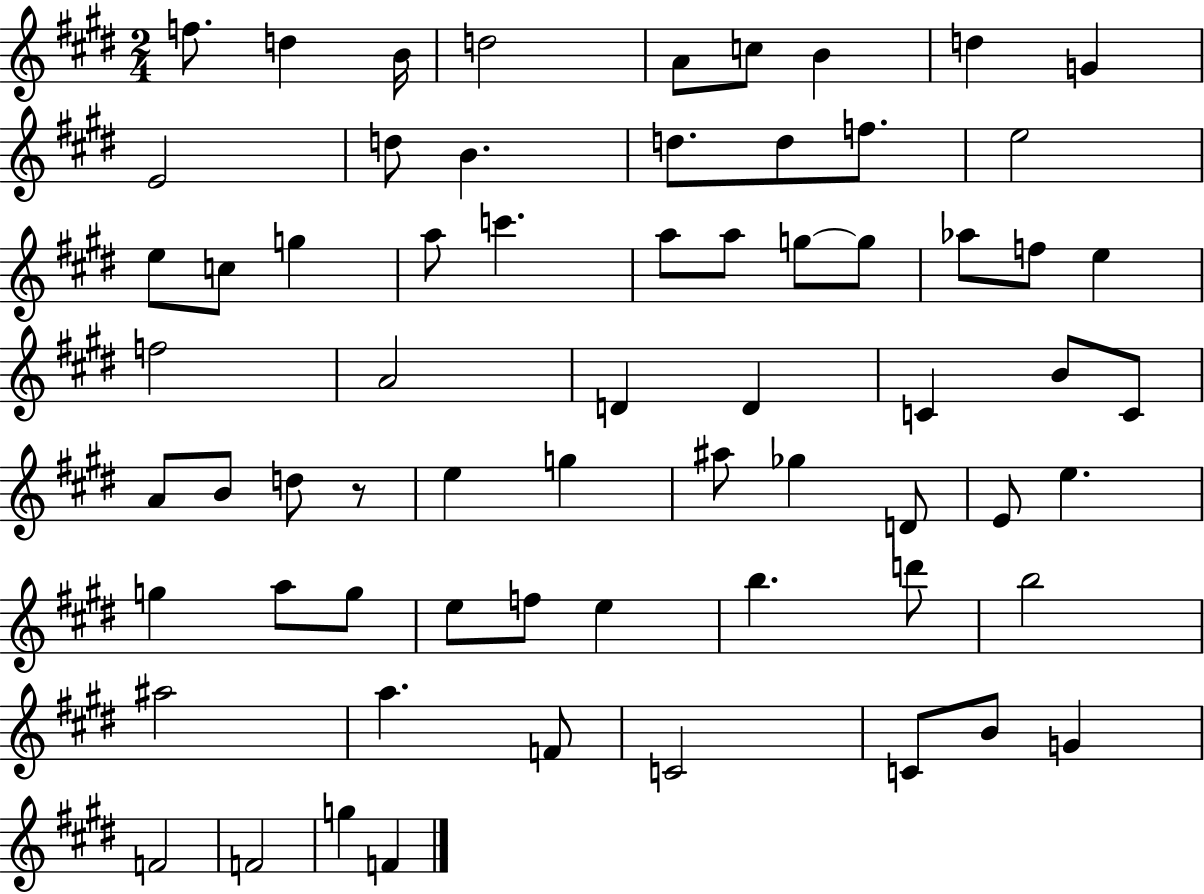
{
  \clef treble
  \numericTimeSignature
  \time 2/4
  \key e \major
  f''8. d''4 b'16 | d''2 | a'8 c''8 b'4 | d''4 g'4 | \break e'2 | d''8 b'4. | d''8. d''8 f''8. | e''2 | \break e''8 c''8 g''4 | a''8 c'''4. | a''8 a''8 g''8~ g''8 | aes''8 f''8 e''4 | \break f''2 | a'2 | d'4 d'4 | c'4 b'8 c'8 | \break a'8 b'8 d''8 r8 | e''4 g''4 | ais''8 ges''4 d'8 | e'8 e''4. | \break g''4 a''8 g''8 | e''8 f''8 e''4 | b''4. d'''8 | b''2 | \break ais''2 | a''4. f'8 | c'2 | c'8 b'8 g'4 | \break f'2 | f'2 | g''4 f'4 | \bar "|."
}